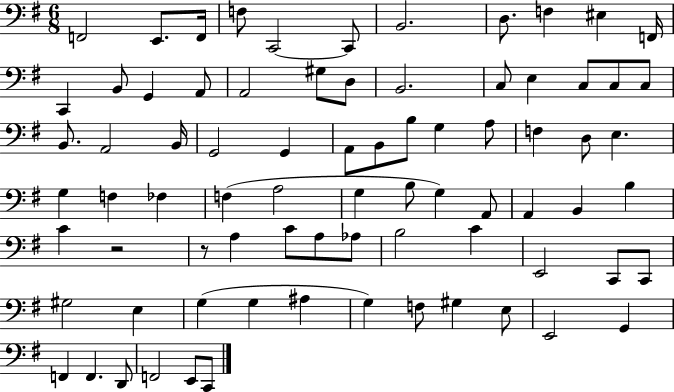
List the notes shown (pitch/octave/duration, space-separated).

F2/h E2/e. F2/s F3/e C2/h C2/e B2/h. D3/e. F3/q E#3/q F2/s C2/q B2/e G2/q A2/e A2/h G#3/e D3/e B2/h. C3/e E3/q C3/e C3/e C3/e B2/e. A2/h B2/s G2/h G2/q A2/e B2/e B3/e G3/q A3/e F3/q D3/e E3/q. G3/q F3/q Fb3/q F3/q A3/h G3/q B3/e G3/q A2/e A2/q B2/q B3/q C4/q R/h R/e A3/q C4/e A3/e Ab3/e B3/h C4/q E2/h C2/e C2/e G#3/h E3/q G3/q G3/q A#3/q G3/q F3/e G#3/q E3/e E2/h G2/q F2/q F2/q. D2/e F2/h E2/e C2/e